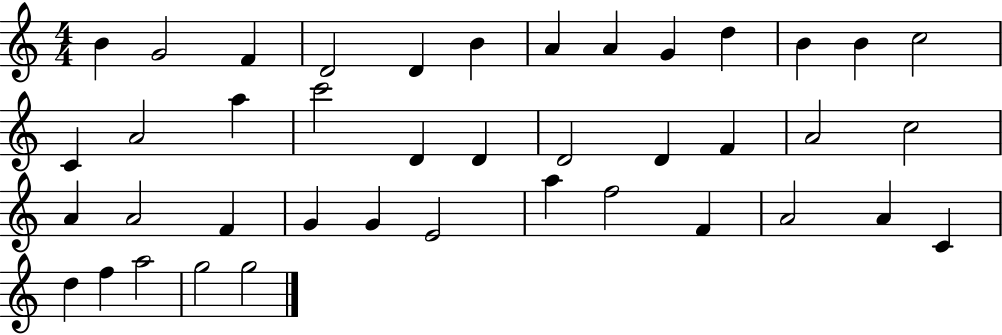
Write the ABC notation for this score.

X:1
T:
M:4/4
L:1/8
K:C
B2 G4 F2 | D4 D2 B2 | A2 A2 G2 d2 | B2 B2 c4 |
C2 A4 a2 | c'4 D2 D2 | D4 D2 F2 | A4 c4 |
A2 A4 F2 | G2 G2 E4 | a2 f4 F2 | A4 A2 C2 |
d2 f2 a4 | g4 g4 |]